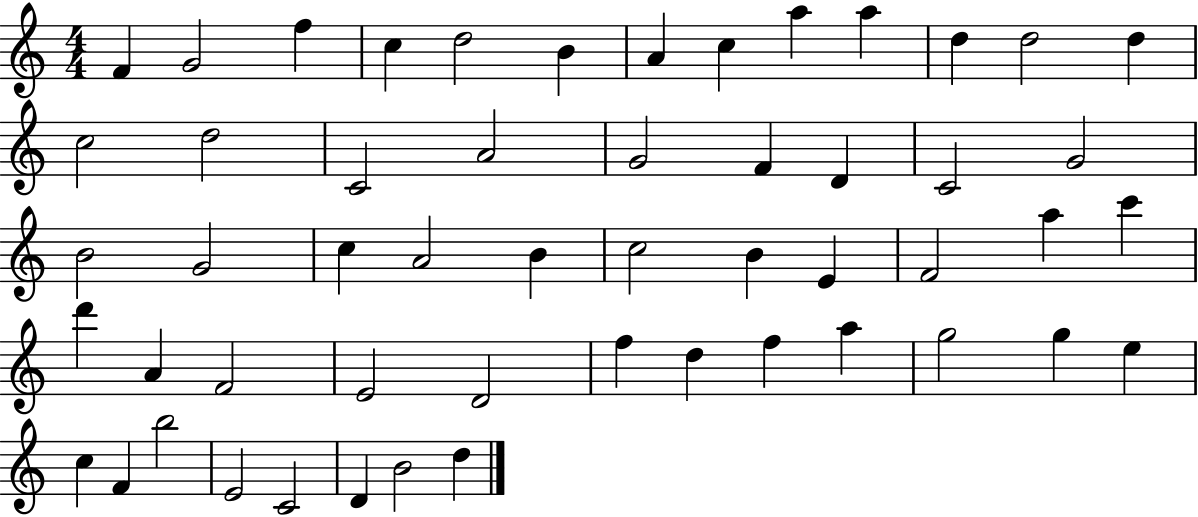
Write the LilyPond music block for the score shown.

{
  \clef treble
  \numericTimeSignature
  \time 4/4
  \key c \major
  f'4 g'2 f''4 | c''4 d''2 b'4 | a'4 c''4 a''4 a''4 | d''4 d''2 d''4 | \break c''2 d''2 | c'2 a'2 | g'2 f'4 d'4 | c'2 g'2 | \break b'2 g'2 | c''4 a'2 b'4 | c''2 b'4 e'4 | f'2 a''4 c'''4 | \break d'''4 a'4 f'2 | e'2 d'2 | f''4 d''4 f''4 a''4 | g''2 g''4 e''4 | \break c''4 f'4 b''2 | e'2 c'2 | d'4 b'2 d''4 | \bar "|."
}